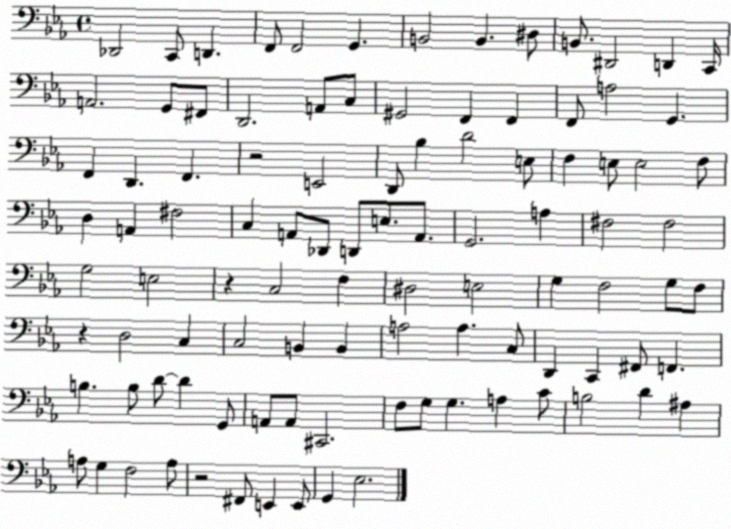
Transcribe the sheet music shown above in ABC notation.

X:1
T:
M:C
L:1/8
K:Eb clef=bass
_D,,4 C,, =D,,3 | F,, F,,4 G,,3 | =B,,4 =B,,3 ^D, | =B,,3/2 ^D,,4 =D,,2 C,,/2 |
=A,,6 G,, ^F,, | D,,6 =A,, C, | ^G,,4 F,,2 F,,2 | F,, =A,4 G,,3 |
F,,2 D,,3 F,,3 | z4 =E,,4 | D,, B,2 D4 =E, | F,2 =E, =E,4 F, |
D,2 =A,,2 ^F,4 | C,2 =A,, _D,, =D,, =E,3/2 =A,,3/2 | G,,6 =A,2 | ^F,4 ^F,4 |
G,4 =E,4 | z2 C,4 F,2 | ^D,4 =E,4 | G,2 F,4 G, F, |
z2 D,4 C,2 | C,4 =B,,2 =B,,2 | =A,4 =A,3 C, | D,,2 C,,2 ^F,, =F,,3 |
=B,3 =B, D- D2 G,, | =A,, =A,, ^C,,6 | F, G, G,3 =A,2 C | =B,4 D2 ^A,2 |
=A, G,2 F,4 =A, | z4 ^F,, =E,,2 =E,, | G,,2 E,6 |]